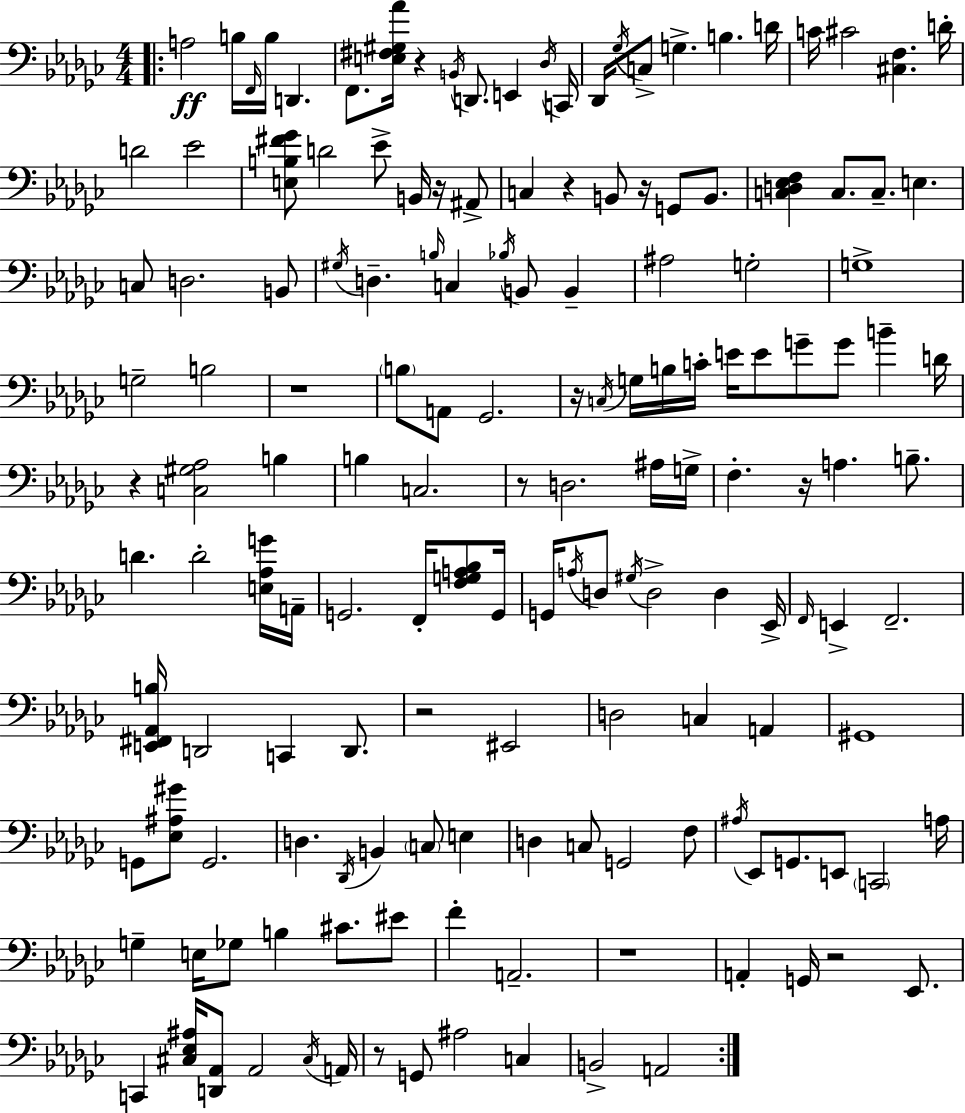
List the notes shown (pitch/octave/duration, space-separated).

A3/h B3/s {F2/s} B3/s D2/q. F2/e. [E3,F#3,G#3,Ab4]/s R/q {B2/s} D2/e. E2/q {Db3/s} C2/s Db2/s {Gb3/s} C3/e G3/q. B3/q. D4/s C4/s C#4/h [C#3,F3]/q. D4/s D4/h Eb4/h [E3,B3,F#4,Gb4]/e D4/h Eb4/e B2/s R/s A#2/e C3/q R/q B2/e R/s G2/e B2/e. [C3,D3,Eb3,F3]/q C3/e. C3/e. E3/q. C3/e D3/h. B2/e {G#3/s} D3/q. {B3/s} C3/q {Bb3/s} B2/e B2/q A#3/h G3/h G3/w G3/h B3/h R/w B3/e A2/e Gb2/h. R/s {C3/s} G3/s B3/s C4/s E4/s E4/e G4/e G4/e B4/q D4/s R/q [C3,G#3,Ab3]/h B3/q B3/q C3/h. R/e D3/h. A#3/s G3/s F3/q. R/s A3/q. B3/e. D4/q. D4/h [E3,Ab3,G4]/s A2/s G2/h. F2/s [F3,G3,A3,Bb3]/e G2/s G2/s {A3/s} D3/e {G#3/s} D3/h D3/q Eb2/s {F2/s} E2/q F2/h. [E2,F#2,Ab2,B3]/s D2/h C2/q D2/e. R/h E#2/h D3/h C3/q A2/q G#2/w G2/e [Eb3,A#3,G#4]/e G2/h. D3/q. {Db2/s} B2/q C3/e E3/q D3/q C3/e G2/h F3/e {A#3/s} Eb2/e G2/e. E2/e C2/h A3/s G3/q E3/s Gb3/e B3/q C#4/e. E#4/e F4/q A2/h. R/w A2/q G2/s R/h Eb2/e. C2/q [C#3,Eb3,A#3]/s [D2,Ab2]/e Ab2/h {C#3/s} A2/s R/e G2/e A#3/h C3/q B2/h A2/h